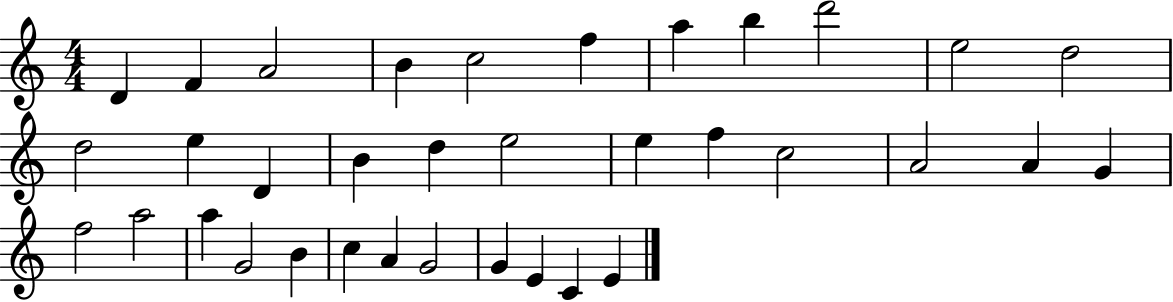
X:1
T:
M:4/4
L:1/8
K:C
D2 F2 A4 | B2 c4 f2 | a2 b2 d'4 | e4 d4 |
d4 e2 D2 | B2 d2 e4 | e2 f2 c4 | A4 A2 G2 |
f4 a4 | a2 G4 B2 | c2 A2 G4 | G2 E2 C2 E2 |]